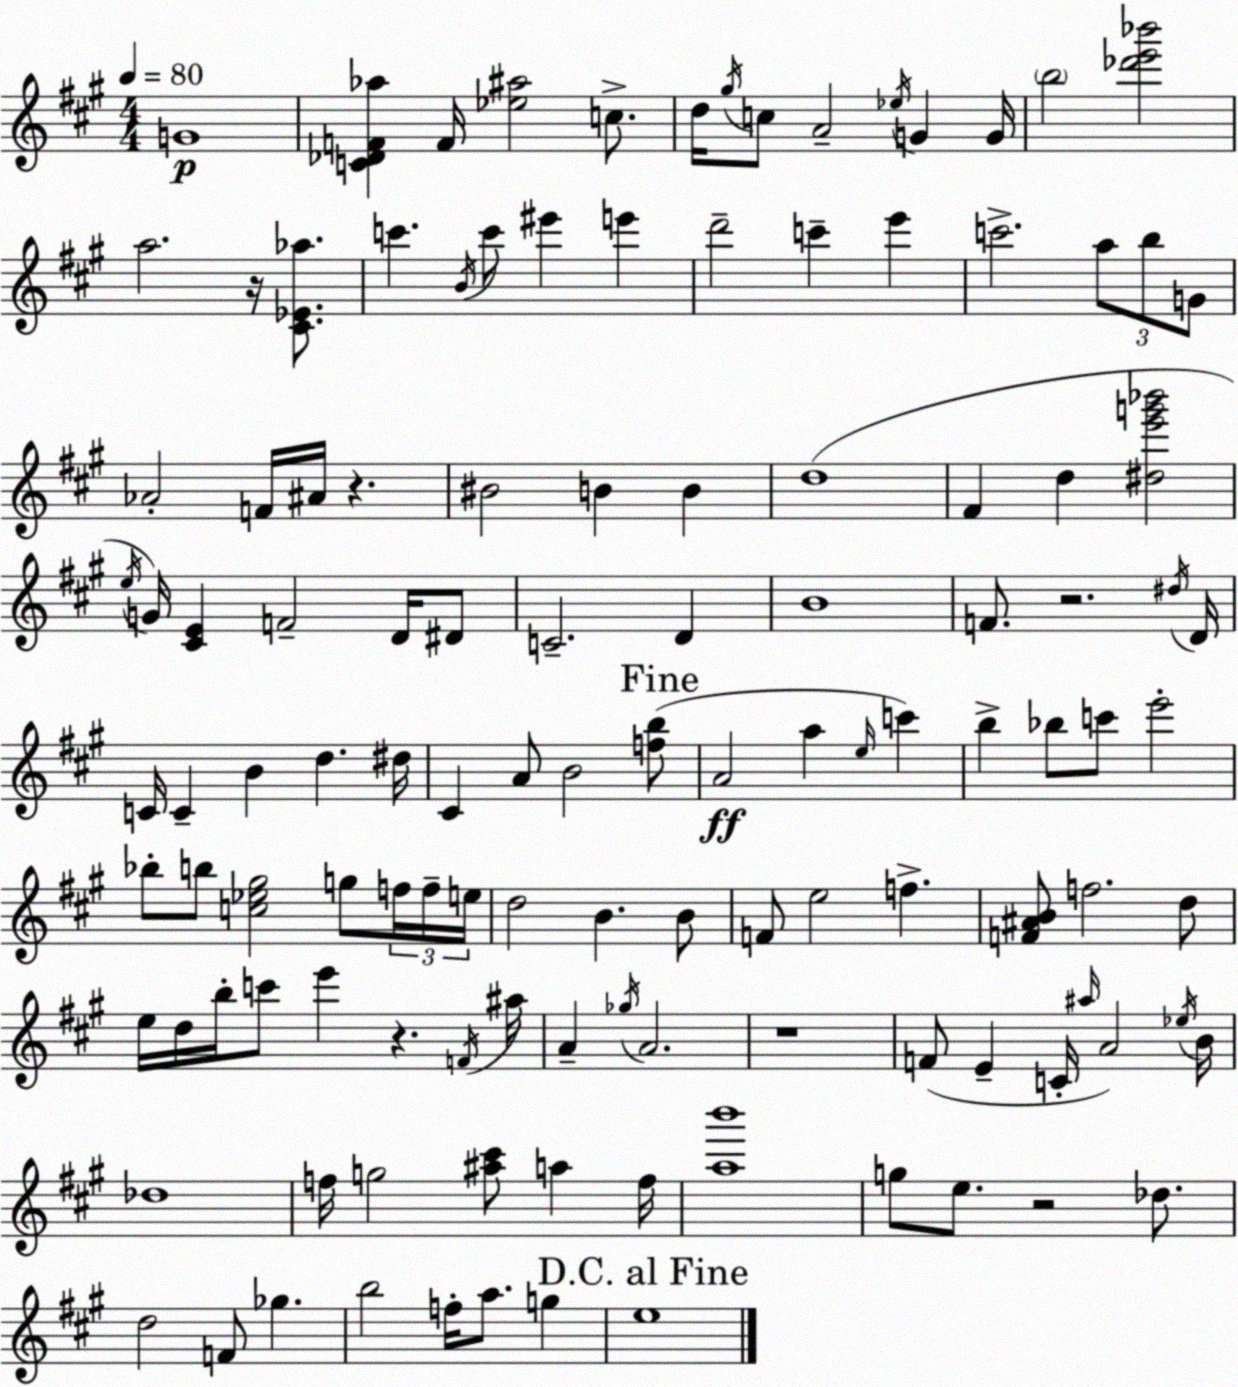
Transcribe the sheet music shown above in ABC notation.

X:1
T:
M:4/4
L:1/8
Q:1/4=80
K:A
!p!=G8 | [=C_D=F_a]2 =F/2 [_e^a]4 !accent!=c3/2 | d/2 {/g/2} =c !tenuto!A4 {/_e/2} =G2 =G/2 | b4 [_d'e'_b']4 |
a6 z/2 [C_E_a]3/2 | =c'3 {/B/2} =c' ^e'2 =e'2 | !tenuto!d'4 !tenuto!=c'2 e'2 | !accent!=c'6 (3a b =G |
._A4 =F/2 ^A/2 z3 | ^B4 =B2 =B2 | (d8 | F2 d2 [^de'=g'_b']4 |
{/e/2} =G/2) [CE]2 !tenuto!=F4 D/2 ^D | !tenuto!=C6 D2 | B8 | =F3/2 z6 {/^d/2} =D/2 |
=C/2 !tenuto!=C2 B2 d3 ^d/2 | C2 A B4 ([=fb] "^Fine"| !ff!A4 a2 {e/2} =c'2) | !accent!b2 _b =c' .e'4 |
._b =b [=c_eg]4 =g (3=f/2 !tenuto!=f/2 =e/2 | d4 B3 B | =F e4 !accent!=f3 | [=F^AB] =f6 d |
e/2 d/2 .b/2 =c' e'2 z3 {/=F/2} ^a/2 | !tenuto!A2 {/_g/2} A6 | z8 | (=F !tenuto!E2 .=C/2 {^a/2} =A4) {/_e/2} B/2 |
_d8 | =f/2 =g4 [^ac'] =a2 =f/2 | [ab']8 | =g e3/2 z4 _d3/2 |
d4 =F _g3 | b4 .=f/2 a3/2 =g2 | e8 "^D.C. al Fine"|]